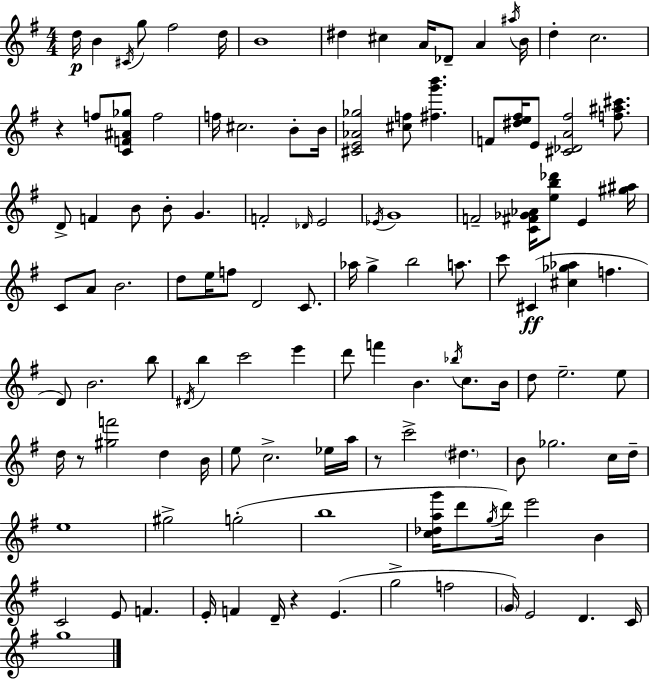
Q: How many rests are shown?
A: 4